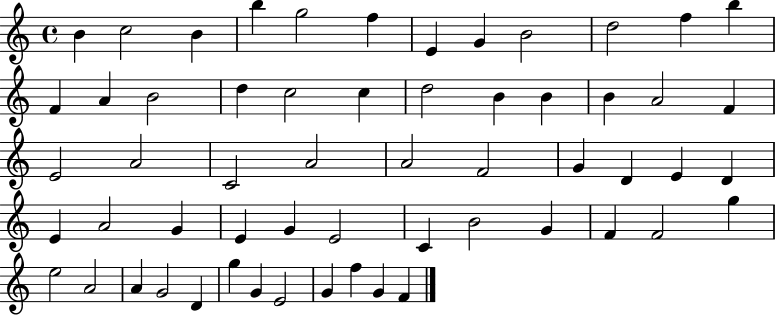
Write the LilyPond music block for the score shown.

{
  \clef treble
  \time 4/4
  \defaultTimeSignature
  \key c \major
  b'4 c''2 b'4 | b''4 g''2 f''4 | e'4 g'4 b'2 | d''2 f''4 b''4 | \break f'4 a'4 b'2 | d''4 c''2 c''4 | d''2 b'4 b'4 | b'4 a'2 f'4 | \break e'2 a'2 | c'2 a'2 | a'2 f'2 | g'4 d'4 e'4 d'4 | \break e'4 a'2 g'4 | e'4 g'4 e'2 | c'4 b'2 g'4 | f'4 f'2 g''4 | \break e''2 a'2 | a'4 g'2 d'4 | g''4 g'4 e'2 | g'4 f''4 g'4 f'4 | \break \bar "|."
}